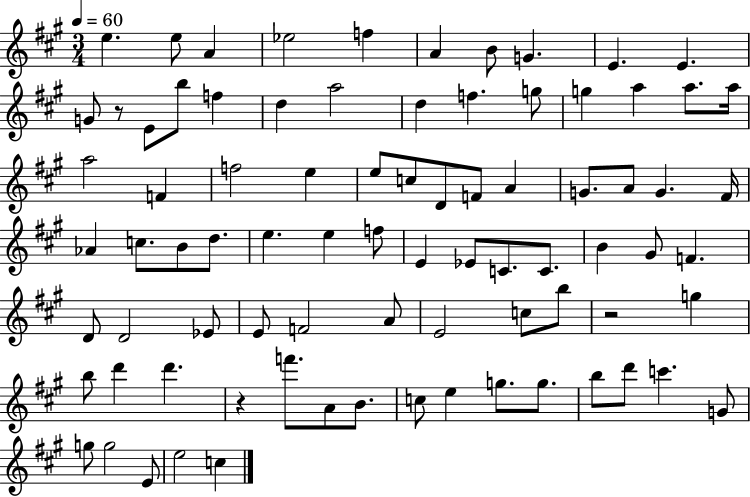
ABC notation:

X:1
T:
M:3/4
L:1/8
Q:1/4=60
K:A
e3 e A2 | _e4 =f2 | A2 B =G3 | E3 E3 |
=G z E b =f2 | d2 a4 | d2 =f3 =g | =g2 a2 a3/2 a/2 |
a4 =F2 | =f4 e2 | e =c D =F A2 | =G3/2 A =G3 F/2 |
_A2 =c3/2 B d3/2 | e3 e2 =f | E2 _E =C3/2 =C3/2 | B2 G =F3 |
D D4 _E | E =F4 A | E4 =c b | z4 =g2 |
b d'2 d'3 | z2 =f'3/2 A B3/2 | =c e2 =g3/2 =g3/2 | b d' =c'3 =G |
=g =g4 E | e4 =c2 |]